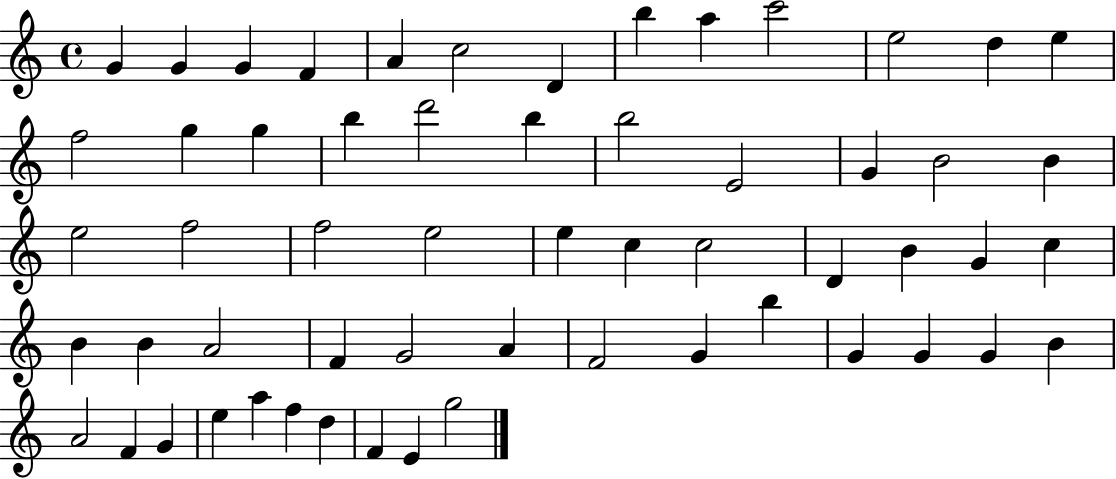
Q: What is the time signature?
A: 4/4